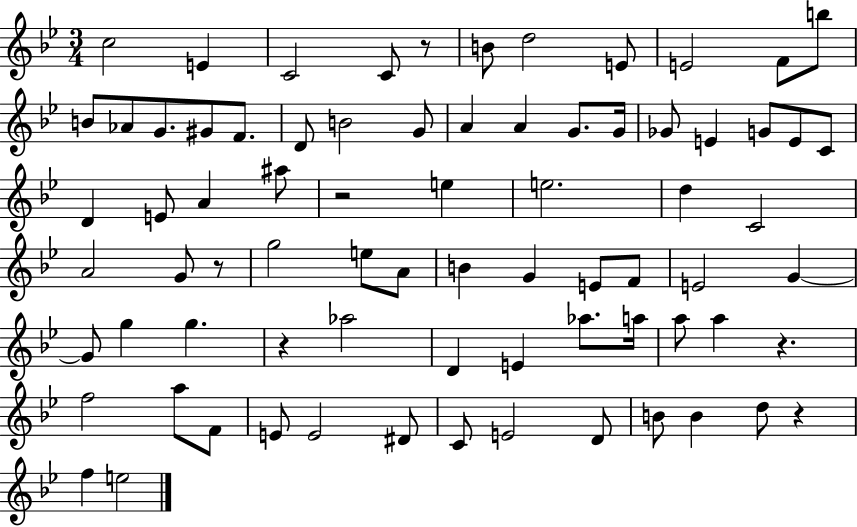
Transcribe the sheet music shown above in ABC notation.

X:1
T:
M:3/4
L:1/8
K:Bb
c4 =E2 | C4 C z | =B d4 =E | =E4 F =b |
=B _A G3/2 ^G F3/2 | D =B4 G | A2 A2 G3/2 G/2 | _G =E2 =G =E C |
D2 =E A2 ^a | z4 =e2 | =e6 | d2 C4 |
A4 G z | g4 =e A | =B2 G2 =E F | =E4 G2- |
G g2 g3 | z2 _a4 | D2 =E2 _a3/2 =a/2 | a a2 z3 |
f4 a F | =E =E4 ^D | C =E4 D | =B =B2 d z2 |
f2 =e4 |]